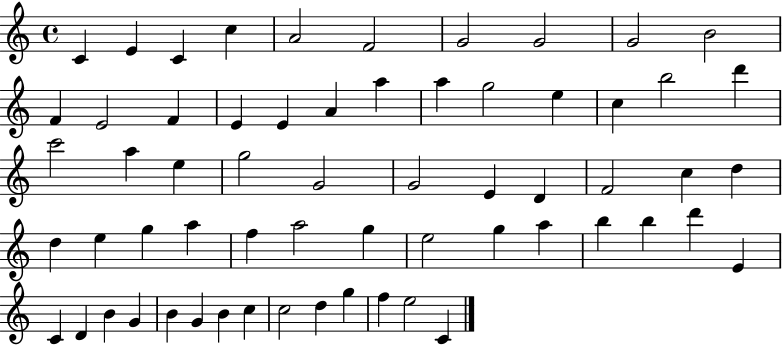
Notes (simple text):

C4/q E4/q C4/q C5/q A4/h F4/h G4/h G4/h G4/h B4/h F4/q E4/h F4/q E4/q E4/q A4/q A5/q A5/q G5/h E5/q C5/q B5/h D6/q C6/h A5/q E5/q G5/h G4/h G4/h E4/q D4/q F4/h C5/q D5/q D5/q E5/q G5/q A5/q F5/q A5/h G5/q E5/h G5/q A5/q B5/q B5/q D6/q E4/q C4/q D4/q B4/q G4/q B4/q G4/q B4/q C5/q C5/h D5/q G5/q F5/q E5/h C4/q